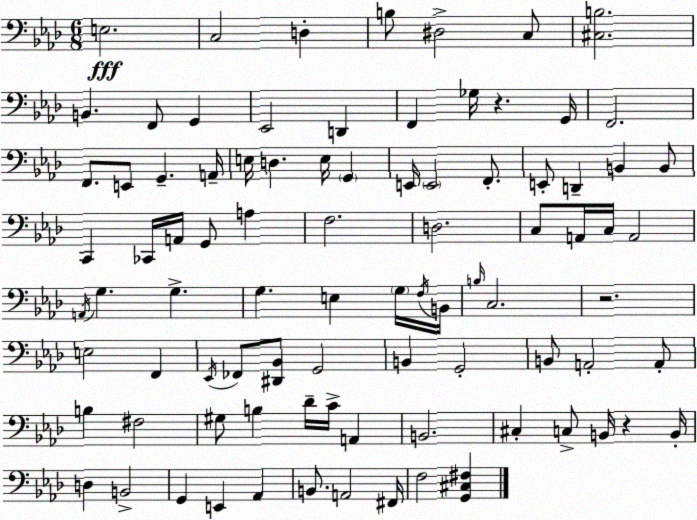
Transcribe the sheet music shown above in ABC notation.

X:1
T:
M:6/8
L:1/8
K:Ab clef=bass
!fff!=E,6 | C,4 .=D,2 | =B, !accent!^D,4 C, | [^C,=B,]6 |
=B,,3 F,, G,,2 | E,,4 =D,,2 | F,,2 _G,/2 z3 =G,,/2 | F,,6 |
F,,3/2 =E,, !tenuto!G,,3 !tenuto!=A,,/2 | =E,/2 =D,3 =E,/2 G,,2 | =E,,/2 =E,,4 .F,,3/2 | .=E,, !tenuto!=D,,2 =B,,2 =B,, |
C,,2 _C,,/2 =A,,/2 G,, =A,2 | F,6 | =D,6 | C, =A,,/2 C,/2 =A,,4 |
{/=A,,/2} G,3 !accent!G,3 | G,3 =E,2 G,/2 {/F,/2} =B,,/2 | {=B,/2} C,6 | z6 |
=E,4 F,,2 | {/E,,/2} _F,, [^D,,B,,] G,,4 | =B,,2 .G,,4 | =B,, .=A,,4 .=A,, |
=B,2 ^F,4 | ^G, =B,2 !tenuto!D/2 !accent!C/2 =A,,2 | =B,,6 | .^C,2 !accent!=C, =B,,/2 z2 .=B,,/2 |
=D,2 !accent!=B,,4 | G,,2 =E,,2 A,,2 | =B,,3/2 =A,,4 ^F,,/2 | F,4 [G,,^C,^F,]2 |]